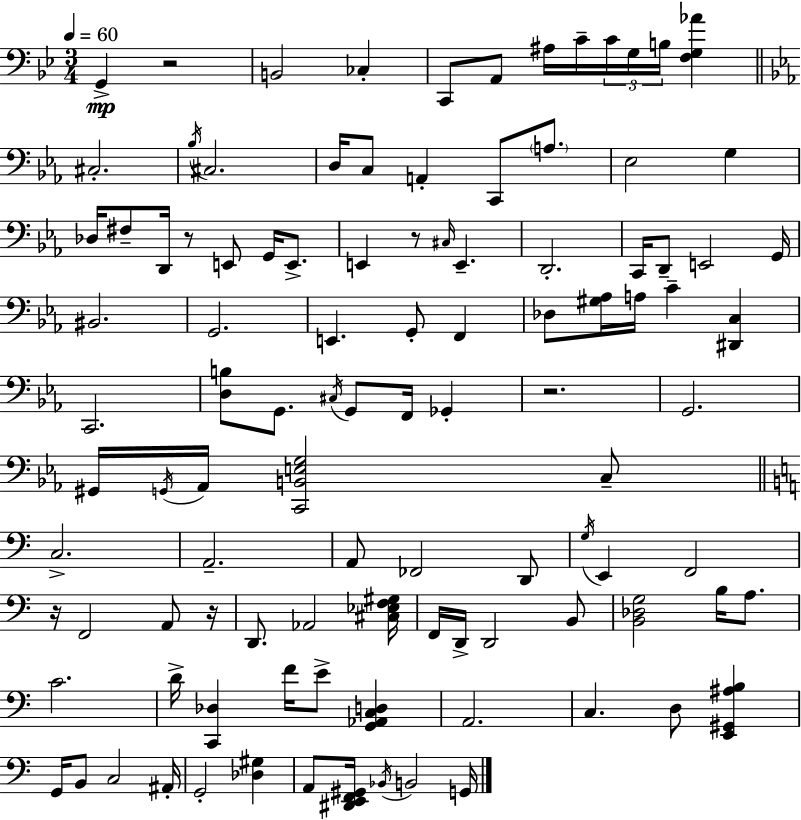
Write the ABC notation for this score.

X:1
T:
M:3/4
L:1/8
Q:1/4=60
K:Gm clef=bass
!mp!!accent!G,,2 z4 | =B,,4 ._C,2 | C,, A,, ^A,/2 !tenuto!C/2 (3C/2 G,/2 =B,/2 [F,G,_A]2 ||
K:Eb clef=bass
.^C,6 | {/B,/2} ^C,6 | D,/2 C, .=A,,2 C,, =A,3/2 | E,4 G,2 |
_D,/2 !tenuto!^F, =D,,/2 z =E,, G,,/2 !accent!=E,,3/2 | =E,,2 z {^C,/2} !tenuto!=E,,3 | .D,,6 | C,,/2 !tenuto!D,, =E,,4 G,,/2 |
^B,,6 | G,,6 | =E,,3 .G,, F,,2 | _D, [^G,A,]/2 =A,/2 !tenuto!C2 [^D,,C,]2 |
C,,6 | [D,=B,] G,,3/2 {/^C,/2} G,, F,,/2 ._G,,2 | z6 | G,,6 |
^G,,/2 {/=G,,/2} A,,/2 [C,,=B,,=E,=G,]4 !tenuto!C, ||
K:C clef=bass
!accent!C,6 | !tenuto!A,,6 | A,, _F,,4 D,, | {/G,/2} E,,2 F,,4 |
z/2 F,,4 A,, z/2 | D,,3/2 _A,,4 [^C,_E,F,^G,]/2 | F,,/2 !accent!D,,/2 D,,4 B,, | [B,,_D,G,]4 B,/2 A,3/2 |
C6 | !accent!D/2 [C,,_D,]2 F/2 !accent!E [G,,_A,,C,=D,]2 | A,,6 | C,3 D, [E,,^G,,^A,B,]2 |
G,,/2 B,, C,4 .^A,,/2 | .G,,4 [_D,^G,]2 | A,, [^D,,E,,F,,^G,,]/2 {/_B,,/2} =B,,4 =G,,/2 |]